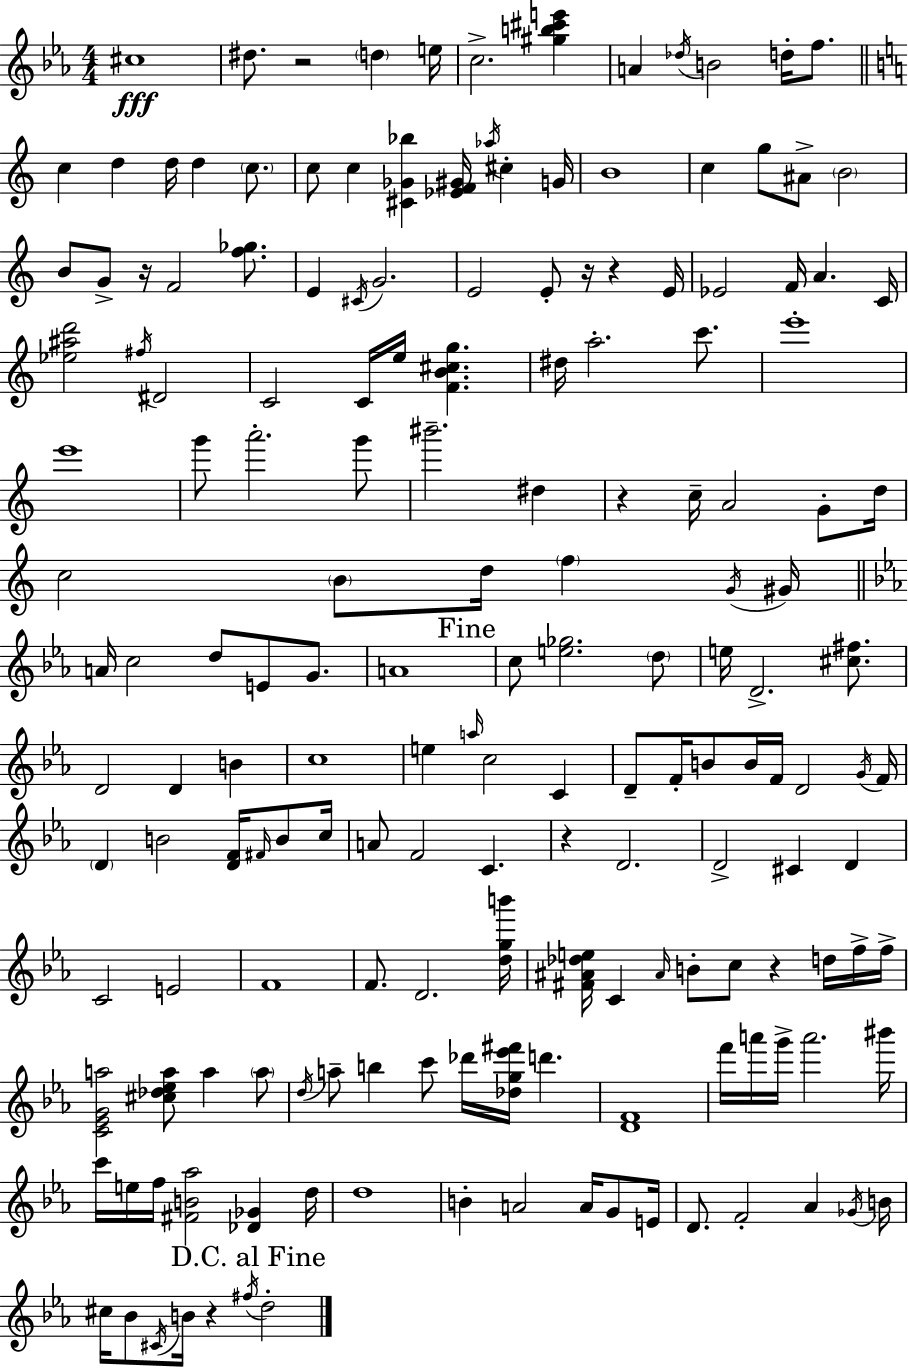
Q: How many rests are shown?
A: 8